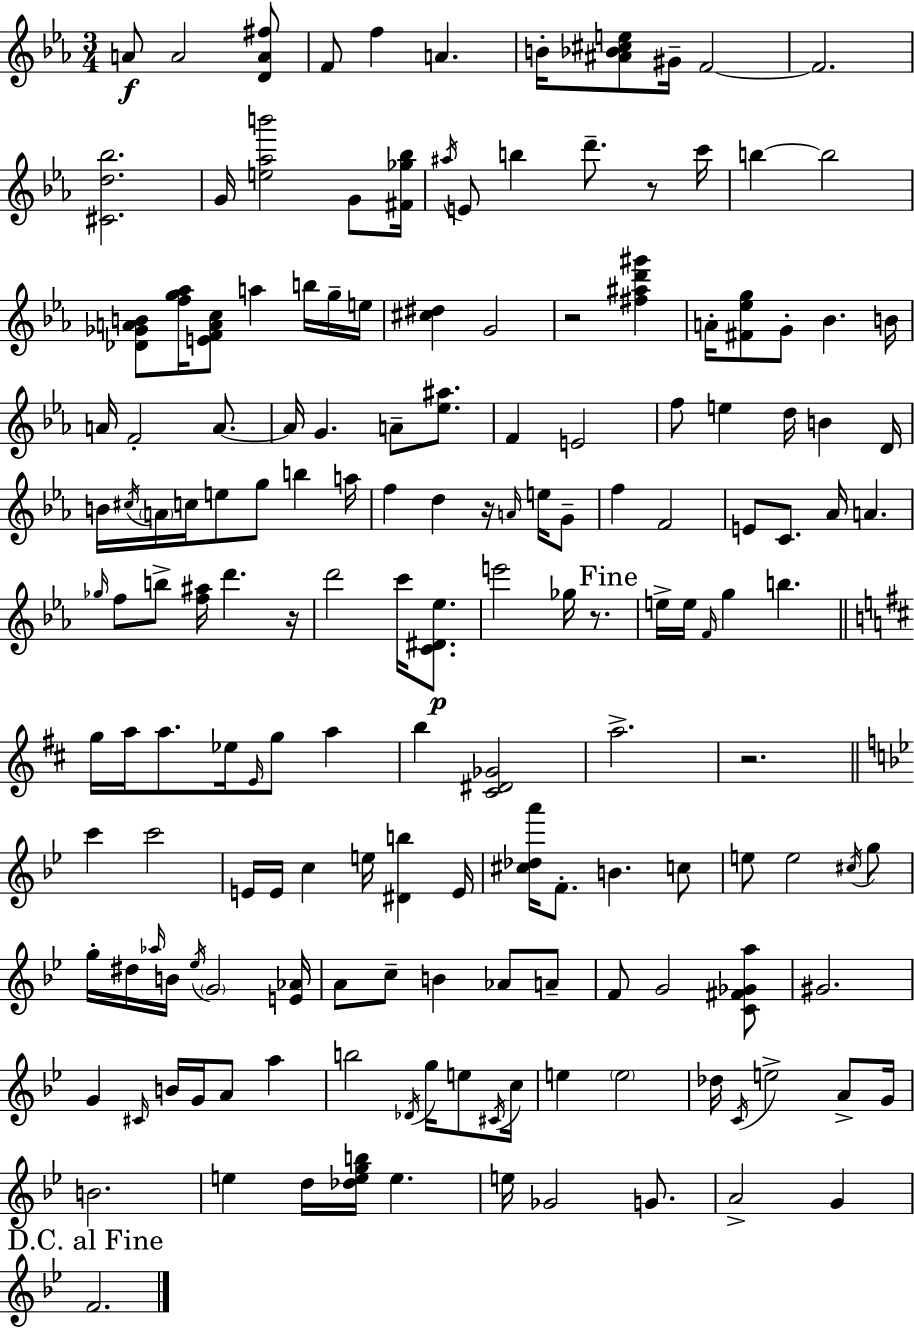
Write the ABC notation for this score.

X:1
T:
M:3/4
L:1/8
K:Cm
!f!=A =A4 [D=A^f] | F f2 =A3 | .=B/2 [^A_B^c=e] !tenuto!^G/2 F4- | F6 |
[^Cdb]6 | G/2 [=ea=b']4 G [^F_g_b]/2 | {/^a/2} =E =b2 !tenuto!d'3/2 z c'/2 | =b2- =b4 |
[_D_G=A=B] [f=g_a]/2 [=EF=Ac] =a2 =b/2 !tenuto!=g/2 =e/2 | [^c^d]2 G4 | z4 [^f^ad'^g']2 | .=A/2 [^Feg] .G B3 =B/2 |
=A/2 .F4 =A3/2- | =A/2 G3 !tenuto!=A [e^a]3/2 | F2 =E4 | f =e2 d/2 =B2 D/2 |
=B/2 {/^c/2} =A/2 =c/2 =e g =b2 =a/2 | f2 d2 z/2 {=A/2} =e/2 !tenuto!G | f2 F4 | =E C3/2 A/2 =A3 |
{_g/2} f !accent!=b [f^a]/2 d'3 z/2 | d'4 c'/2 !p![C^De]3/2 | =e'4 _g/2 z3/2 "^Fine"| !accent!=e/2 =e/2 {F/2} g2 =b3 ||
K:Bm
g/2 a/2 a3/2 _e/2 {=E/2} g a2 | b2 [C^D_G]4 | !accent!a6 | z6 ||
K:Gm
c'2 c'4 | =E/2 =E/2 c2 =e/2 [^D=b]2 =E/2 | [^c_da']/2 .F3/2 =B3 =c | =e =e4 {/^c/2} g |
.g/2 ^d/2 {_a/2} =B/2 {/e/2} G4 [=E_A]/2 | A !tenuto!c =B2 _A !tenuto!=A | F G4 [C^F_Ga] | ^G6 |
G2 {^C/2} =B/2 G/2 A a2 | =b4 {/_D/2} g/2 =e {/^C/2} =c/2 | =e2 =e4 | _d/2 {/C/2} !accent!=e4 !accent!A G/2 |
=B6 | =e2 d/2 [_d=eg=b]/2 =e3 | =e/2 _G4 =G3/2 | !accent!A4 G2 |
F6 "^D.C. al Fine"|]